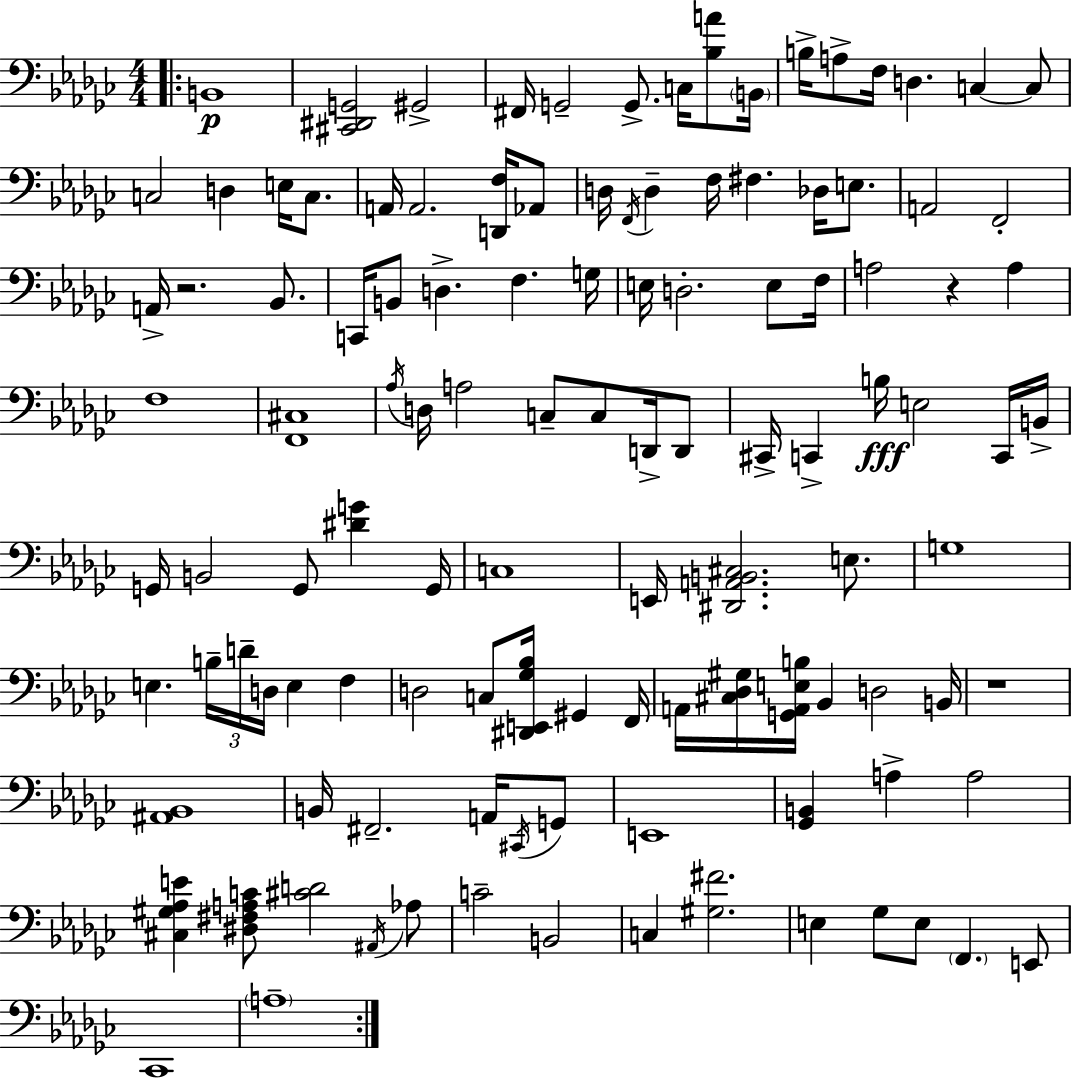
{
  \clef bass
  \numericTimeSignature
  \time 4/4
  \key ees \minor
  \repeat volta 2 { \bar ".|:" b,1\p | <cis, dis, g,>2 gis,2-> | fis,16 g,2-- g,8.-> c16 <bes a'>8 \parenthesize b,16 | b16-> a8-> f16 d4. c4~ c8 | \break c2 d4 e16 c8. | a,16 a,2. <d, f>16 aes,8 | d16 \acciaccatura { f,16 } d4-- f16 fis4. des16 e8. | a,2 f,2-. | \break a,16-> r2. bes,8. | c,16 b,8 d4.-> f4. g16 | e16 d2.-. e8 f16 | a2 r4 a4 | \break f1 | <f, cis>1 | \acciaccatura { aes16 } d16 a2 c8-- c8 d,16-> d,8 | cis,16-> c,4-> b16\fff e2 c,16 b,16-> | \break g,16 b,2 g,8 <dis' g'>4 g,16 | c1 | e,16 <dis, a, b, cis>2. e8. | g1 | \break e4. \tuplet 3/2 { b16-- d'16-- d16 } e4 f4 | d2 c8 <dis, e, ges bes>16 gis,4 f,16 | a,16 <cis des gis>16 <g, a, e b>16 bes,4 d2 b,16 | r1 | \break <ais, bes,>1 | b,16 fis,2.-- a,16 \acciaccatura { cis,16 } g,8 | e,1 | <ges, b,>4 a4-> a2 | \break <cis gis aes e'>4 <dis fis a c'>8 <cis' d'>2 \acciaccatura { ais,16 } aes8 | c'2-- b,2 | c4 <gis fis'>2. | e4 ges8 e8 \parenthesize f,4. e,8 | \break ces,1 | \parenthesize a1-- | }
}